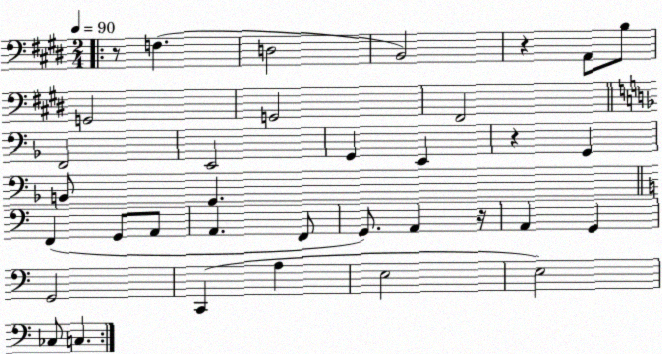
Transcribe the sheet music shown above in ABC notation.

X:1
T:
M:2/4
L:1/8
Q:1/4=90
K:E clef=bass
|: z (=F,3 | =D,4 | B,,4) | z2 A,, B, |
=G,,4 | =G,,4 | F,,4 ||
K:Dm clef=bass
F,,4 | E,,4 | G,,2 E,,2 | z2 G,,2 |
=B,, G,,3 ||
K:C clef=bass
(F,,2 G,, A,, | A,,3 F,, | G,,3/2) A,,2 z/2 | A,,2 G,,2 |
G,,4 | (C,,2 A,2 | E,4 | E,4) |
_C, =C,3 :|